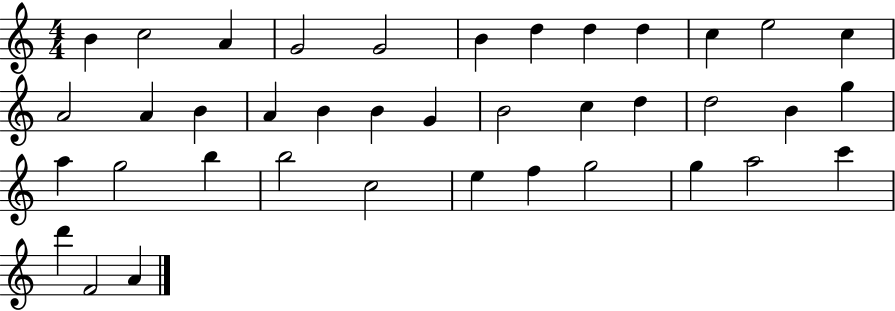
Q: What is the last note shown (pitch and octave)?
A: A4